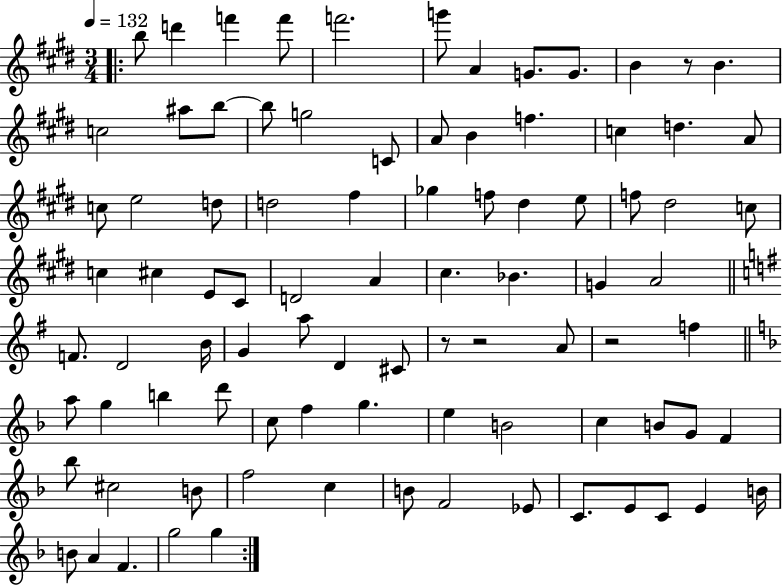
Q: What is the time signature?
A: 3/4